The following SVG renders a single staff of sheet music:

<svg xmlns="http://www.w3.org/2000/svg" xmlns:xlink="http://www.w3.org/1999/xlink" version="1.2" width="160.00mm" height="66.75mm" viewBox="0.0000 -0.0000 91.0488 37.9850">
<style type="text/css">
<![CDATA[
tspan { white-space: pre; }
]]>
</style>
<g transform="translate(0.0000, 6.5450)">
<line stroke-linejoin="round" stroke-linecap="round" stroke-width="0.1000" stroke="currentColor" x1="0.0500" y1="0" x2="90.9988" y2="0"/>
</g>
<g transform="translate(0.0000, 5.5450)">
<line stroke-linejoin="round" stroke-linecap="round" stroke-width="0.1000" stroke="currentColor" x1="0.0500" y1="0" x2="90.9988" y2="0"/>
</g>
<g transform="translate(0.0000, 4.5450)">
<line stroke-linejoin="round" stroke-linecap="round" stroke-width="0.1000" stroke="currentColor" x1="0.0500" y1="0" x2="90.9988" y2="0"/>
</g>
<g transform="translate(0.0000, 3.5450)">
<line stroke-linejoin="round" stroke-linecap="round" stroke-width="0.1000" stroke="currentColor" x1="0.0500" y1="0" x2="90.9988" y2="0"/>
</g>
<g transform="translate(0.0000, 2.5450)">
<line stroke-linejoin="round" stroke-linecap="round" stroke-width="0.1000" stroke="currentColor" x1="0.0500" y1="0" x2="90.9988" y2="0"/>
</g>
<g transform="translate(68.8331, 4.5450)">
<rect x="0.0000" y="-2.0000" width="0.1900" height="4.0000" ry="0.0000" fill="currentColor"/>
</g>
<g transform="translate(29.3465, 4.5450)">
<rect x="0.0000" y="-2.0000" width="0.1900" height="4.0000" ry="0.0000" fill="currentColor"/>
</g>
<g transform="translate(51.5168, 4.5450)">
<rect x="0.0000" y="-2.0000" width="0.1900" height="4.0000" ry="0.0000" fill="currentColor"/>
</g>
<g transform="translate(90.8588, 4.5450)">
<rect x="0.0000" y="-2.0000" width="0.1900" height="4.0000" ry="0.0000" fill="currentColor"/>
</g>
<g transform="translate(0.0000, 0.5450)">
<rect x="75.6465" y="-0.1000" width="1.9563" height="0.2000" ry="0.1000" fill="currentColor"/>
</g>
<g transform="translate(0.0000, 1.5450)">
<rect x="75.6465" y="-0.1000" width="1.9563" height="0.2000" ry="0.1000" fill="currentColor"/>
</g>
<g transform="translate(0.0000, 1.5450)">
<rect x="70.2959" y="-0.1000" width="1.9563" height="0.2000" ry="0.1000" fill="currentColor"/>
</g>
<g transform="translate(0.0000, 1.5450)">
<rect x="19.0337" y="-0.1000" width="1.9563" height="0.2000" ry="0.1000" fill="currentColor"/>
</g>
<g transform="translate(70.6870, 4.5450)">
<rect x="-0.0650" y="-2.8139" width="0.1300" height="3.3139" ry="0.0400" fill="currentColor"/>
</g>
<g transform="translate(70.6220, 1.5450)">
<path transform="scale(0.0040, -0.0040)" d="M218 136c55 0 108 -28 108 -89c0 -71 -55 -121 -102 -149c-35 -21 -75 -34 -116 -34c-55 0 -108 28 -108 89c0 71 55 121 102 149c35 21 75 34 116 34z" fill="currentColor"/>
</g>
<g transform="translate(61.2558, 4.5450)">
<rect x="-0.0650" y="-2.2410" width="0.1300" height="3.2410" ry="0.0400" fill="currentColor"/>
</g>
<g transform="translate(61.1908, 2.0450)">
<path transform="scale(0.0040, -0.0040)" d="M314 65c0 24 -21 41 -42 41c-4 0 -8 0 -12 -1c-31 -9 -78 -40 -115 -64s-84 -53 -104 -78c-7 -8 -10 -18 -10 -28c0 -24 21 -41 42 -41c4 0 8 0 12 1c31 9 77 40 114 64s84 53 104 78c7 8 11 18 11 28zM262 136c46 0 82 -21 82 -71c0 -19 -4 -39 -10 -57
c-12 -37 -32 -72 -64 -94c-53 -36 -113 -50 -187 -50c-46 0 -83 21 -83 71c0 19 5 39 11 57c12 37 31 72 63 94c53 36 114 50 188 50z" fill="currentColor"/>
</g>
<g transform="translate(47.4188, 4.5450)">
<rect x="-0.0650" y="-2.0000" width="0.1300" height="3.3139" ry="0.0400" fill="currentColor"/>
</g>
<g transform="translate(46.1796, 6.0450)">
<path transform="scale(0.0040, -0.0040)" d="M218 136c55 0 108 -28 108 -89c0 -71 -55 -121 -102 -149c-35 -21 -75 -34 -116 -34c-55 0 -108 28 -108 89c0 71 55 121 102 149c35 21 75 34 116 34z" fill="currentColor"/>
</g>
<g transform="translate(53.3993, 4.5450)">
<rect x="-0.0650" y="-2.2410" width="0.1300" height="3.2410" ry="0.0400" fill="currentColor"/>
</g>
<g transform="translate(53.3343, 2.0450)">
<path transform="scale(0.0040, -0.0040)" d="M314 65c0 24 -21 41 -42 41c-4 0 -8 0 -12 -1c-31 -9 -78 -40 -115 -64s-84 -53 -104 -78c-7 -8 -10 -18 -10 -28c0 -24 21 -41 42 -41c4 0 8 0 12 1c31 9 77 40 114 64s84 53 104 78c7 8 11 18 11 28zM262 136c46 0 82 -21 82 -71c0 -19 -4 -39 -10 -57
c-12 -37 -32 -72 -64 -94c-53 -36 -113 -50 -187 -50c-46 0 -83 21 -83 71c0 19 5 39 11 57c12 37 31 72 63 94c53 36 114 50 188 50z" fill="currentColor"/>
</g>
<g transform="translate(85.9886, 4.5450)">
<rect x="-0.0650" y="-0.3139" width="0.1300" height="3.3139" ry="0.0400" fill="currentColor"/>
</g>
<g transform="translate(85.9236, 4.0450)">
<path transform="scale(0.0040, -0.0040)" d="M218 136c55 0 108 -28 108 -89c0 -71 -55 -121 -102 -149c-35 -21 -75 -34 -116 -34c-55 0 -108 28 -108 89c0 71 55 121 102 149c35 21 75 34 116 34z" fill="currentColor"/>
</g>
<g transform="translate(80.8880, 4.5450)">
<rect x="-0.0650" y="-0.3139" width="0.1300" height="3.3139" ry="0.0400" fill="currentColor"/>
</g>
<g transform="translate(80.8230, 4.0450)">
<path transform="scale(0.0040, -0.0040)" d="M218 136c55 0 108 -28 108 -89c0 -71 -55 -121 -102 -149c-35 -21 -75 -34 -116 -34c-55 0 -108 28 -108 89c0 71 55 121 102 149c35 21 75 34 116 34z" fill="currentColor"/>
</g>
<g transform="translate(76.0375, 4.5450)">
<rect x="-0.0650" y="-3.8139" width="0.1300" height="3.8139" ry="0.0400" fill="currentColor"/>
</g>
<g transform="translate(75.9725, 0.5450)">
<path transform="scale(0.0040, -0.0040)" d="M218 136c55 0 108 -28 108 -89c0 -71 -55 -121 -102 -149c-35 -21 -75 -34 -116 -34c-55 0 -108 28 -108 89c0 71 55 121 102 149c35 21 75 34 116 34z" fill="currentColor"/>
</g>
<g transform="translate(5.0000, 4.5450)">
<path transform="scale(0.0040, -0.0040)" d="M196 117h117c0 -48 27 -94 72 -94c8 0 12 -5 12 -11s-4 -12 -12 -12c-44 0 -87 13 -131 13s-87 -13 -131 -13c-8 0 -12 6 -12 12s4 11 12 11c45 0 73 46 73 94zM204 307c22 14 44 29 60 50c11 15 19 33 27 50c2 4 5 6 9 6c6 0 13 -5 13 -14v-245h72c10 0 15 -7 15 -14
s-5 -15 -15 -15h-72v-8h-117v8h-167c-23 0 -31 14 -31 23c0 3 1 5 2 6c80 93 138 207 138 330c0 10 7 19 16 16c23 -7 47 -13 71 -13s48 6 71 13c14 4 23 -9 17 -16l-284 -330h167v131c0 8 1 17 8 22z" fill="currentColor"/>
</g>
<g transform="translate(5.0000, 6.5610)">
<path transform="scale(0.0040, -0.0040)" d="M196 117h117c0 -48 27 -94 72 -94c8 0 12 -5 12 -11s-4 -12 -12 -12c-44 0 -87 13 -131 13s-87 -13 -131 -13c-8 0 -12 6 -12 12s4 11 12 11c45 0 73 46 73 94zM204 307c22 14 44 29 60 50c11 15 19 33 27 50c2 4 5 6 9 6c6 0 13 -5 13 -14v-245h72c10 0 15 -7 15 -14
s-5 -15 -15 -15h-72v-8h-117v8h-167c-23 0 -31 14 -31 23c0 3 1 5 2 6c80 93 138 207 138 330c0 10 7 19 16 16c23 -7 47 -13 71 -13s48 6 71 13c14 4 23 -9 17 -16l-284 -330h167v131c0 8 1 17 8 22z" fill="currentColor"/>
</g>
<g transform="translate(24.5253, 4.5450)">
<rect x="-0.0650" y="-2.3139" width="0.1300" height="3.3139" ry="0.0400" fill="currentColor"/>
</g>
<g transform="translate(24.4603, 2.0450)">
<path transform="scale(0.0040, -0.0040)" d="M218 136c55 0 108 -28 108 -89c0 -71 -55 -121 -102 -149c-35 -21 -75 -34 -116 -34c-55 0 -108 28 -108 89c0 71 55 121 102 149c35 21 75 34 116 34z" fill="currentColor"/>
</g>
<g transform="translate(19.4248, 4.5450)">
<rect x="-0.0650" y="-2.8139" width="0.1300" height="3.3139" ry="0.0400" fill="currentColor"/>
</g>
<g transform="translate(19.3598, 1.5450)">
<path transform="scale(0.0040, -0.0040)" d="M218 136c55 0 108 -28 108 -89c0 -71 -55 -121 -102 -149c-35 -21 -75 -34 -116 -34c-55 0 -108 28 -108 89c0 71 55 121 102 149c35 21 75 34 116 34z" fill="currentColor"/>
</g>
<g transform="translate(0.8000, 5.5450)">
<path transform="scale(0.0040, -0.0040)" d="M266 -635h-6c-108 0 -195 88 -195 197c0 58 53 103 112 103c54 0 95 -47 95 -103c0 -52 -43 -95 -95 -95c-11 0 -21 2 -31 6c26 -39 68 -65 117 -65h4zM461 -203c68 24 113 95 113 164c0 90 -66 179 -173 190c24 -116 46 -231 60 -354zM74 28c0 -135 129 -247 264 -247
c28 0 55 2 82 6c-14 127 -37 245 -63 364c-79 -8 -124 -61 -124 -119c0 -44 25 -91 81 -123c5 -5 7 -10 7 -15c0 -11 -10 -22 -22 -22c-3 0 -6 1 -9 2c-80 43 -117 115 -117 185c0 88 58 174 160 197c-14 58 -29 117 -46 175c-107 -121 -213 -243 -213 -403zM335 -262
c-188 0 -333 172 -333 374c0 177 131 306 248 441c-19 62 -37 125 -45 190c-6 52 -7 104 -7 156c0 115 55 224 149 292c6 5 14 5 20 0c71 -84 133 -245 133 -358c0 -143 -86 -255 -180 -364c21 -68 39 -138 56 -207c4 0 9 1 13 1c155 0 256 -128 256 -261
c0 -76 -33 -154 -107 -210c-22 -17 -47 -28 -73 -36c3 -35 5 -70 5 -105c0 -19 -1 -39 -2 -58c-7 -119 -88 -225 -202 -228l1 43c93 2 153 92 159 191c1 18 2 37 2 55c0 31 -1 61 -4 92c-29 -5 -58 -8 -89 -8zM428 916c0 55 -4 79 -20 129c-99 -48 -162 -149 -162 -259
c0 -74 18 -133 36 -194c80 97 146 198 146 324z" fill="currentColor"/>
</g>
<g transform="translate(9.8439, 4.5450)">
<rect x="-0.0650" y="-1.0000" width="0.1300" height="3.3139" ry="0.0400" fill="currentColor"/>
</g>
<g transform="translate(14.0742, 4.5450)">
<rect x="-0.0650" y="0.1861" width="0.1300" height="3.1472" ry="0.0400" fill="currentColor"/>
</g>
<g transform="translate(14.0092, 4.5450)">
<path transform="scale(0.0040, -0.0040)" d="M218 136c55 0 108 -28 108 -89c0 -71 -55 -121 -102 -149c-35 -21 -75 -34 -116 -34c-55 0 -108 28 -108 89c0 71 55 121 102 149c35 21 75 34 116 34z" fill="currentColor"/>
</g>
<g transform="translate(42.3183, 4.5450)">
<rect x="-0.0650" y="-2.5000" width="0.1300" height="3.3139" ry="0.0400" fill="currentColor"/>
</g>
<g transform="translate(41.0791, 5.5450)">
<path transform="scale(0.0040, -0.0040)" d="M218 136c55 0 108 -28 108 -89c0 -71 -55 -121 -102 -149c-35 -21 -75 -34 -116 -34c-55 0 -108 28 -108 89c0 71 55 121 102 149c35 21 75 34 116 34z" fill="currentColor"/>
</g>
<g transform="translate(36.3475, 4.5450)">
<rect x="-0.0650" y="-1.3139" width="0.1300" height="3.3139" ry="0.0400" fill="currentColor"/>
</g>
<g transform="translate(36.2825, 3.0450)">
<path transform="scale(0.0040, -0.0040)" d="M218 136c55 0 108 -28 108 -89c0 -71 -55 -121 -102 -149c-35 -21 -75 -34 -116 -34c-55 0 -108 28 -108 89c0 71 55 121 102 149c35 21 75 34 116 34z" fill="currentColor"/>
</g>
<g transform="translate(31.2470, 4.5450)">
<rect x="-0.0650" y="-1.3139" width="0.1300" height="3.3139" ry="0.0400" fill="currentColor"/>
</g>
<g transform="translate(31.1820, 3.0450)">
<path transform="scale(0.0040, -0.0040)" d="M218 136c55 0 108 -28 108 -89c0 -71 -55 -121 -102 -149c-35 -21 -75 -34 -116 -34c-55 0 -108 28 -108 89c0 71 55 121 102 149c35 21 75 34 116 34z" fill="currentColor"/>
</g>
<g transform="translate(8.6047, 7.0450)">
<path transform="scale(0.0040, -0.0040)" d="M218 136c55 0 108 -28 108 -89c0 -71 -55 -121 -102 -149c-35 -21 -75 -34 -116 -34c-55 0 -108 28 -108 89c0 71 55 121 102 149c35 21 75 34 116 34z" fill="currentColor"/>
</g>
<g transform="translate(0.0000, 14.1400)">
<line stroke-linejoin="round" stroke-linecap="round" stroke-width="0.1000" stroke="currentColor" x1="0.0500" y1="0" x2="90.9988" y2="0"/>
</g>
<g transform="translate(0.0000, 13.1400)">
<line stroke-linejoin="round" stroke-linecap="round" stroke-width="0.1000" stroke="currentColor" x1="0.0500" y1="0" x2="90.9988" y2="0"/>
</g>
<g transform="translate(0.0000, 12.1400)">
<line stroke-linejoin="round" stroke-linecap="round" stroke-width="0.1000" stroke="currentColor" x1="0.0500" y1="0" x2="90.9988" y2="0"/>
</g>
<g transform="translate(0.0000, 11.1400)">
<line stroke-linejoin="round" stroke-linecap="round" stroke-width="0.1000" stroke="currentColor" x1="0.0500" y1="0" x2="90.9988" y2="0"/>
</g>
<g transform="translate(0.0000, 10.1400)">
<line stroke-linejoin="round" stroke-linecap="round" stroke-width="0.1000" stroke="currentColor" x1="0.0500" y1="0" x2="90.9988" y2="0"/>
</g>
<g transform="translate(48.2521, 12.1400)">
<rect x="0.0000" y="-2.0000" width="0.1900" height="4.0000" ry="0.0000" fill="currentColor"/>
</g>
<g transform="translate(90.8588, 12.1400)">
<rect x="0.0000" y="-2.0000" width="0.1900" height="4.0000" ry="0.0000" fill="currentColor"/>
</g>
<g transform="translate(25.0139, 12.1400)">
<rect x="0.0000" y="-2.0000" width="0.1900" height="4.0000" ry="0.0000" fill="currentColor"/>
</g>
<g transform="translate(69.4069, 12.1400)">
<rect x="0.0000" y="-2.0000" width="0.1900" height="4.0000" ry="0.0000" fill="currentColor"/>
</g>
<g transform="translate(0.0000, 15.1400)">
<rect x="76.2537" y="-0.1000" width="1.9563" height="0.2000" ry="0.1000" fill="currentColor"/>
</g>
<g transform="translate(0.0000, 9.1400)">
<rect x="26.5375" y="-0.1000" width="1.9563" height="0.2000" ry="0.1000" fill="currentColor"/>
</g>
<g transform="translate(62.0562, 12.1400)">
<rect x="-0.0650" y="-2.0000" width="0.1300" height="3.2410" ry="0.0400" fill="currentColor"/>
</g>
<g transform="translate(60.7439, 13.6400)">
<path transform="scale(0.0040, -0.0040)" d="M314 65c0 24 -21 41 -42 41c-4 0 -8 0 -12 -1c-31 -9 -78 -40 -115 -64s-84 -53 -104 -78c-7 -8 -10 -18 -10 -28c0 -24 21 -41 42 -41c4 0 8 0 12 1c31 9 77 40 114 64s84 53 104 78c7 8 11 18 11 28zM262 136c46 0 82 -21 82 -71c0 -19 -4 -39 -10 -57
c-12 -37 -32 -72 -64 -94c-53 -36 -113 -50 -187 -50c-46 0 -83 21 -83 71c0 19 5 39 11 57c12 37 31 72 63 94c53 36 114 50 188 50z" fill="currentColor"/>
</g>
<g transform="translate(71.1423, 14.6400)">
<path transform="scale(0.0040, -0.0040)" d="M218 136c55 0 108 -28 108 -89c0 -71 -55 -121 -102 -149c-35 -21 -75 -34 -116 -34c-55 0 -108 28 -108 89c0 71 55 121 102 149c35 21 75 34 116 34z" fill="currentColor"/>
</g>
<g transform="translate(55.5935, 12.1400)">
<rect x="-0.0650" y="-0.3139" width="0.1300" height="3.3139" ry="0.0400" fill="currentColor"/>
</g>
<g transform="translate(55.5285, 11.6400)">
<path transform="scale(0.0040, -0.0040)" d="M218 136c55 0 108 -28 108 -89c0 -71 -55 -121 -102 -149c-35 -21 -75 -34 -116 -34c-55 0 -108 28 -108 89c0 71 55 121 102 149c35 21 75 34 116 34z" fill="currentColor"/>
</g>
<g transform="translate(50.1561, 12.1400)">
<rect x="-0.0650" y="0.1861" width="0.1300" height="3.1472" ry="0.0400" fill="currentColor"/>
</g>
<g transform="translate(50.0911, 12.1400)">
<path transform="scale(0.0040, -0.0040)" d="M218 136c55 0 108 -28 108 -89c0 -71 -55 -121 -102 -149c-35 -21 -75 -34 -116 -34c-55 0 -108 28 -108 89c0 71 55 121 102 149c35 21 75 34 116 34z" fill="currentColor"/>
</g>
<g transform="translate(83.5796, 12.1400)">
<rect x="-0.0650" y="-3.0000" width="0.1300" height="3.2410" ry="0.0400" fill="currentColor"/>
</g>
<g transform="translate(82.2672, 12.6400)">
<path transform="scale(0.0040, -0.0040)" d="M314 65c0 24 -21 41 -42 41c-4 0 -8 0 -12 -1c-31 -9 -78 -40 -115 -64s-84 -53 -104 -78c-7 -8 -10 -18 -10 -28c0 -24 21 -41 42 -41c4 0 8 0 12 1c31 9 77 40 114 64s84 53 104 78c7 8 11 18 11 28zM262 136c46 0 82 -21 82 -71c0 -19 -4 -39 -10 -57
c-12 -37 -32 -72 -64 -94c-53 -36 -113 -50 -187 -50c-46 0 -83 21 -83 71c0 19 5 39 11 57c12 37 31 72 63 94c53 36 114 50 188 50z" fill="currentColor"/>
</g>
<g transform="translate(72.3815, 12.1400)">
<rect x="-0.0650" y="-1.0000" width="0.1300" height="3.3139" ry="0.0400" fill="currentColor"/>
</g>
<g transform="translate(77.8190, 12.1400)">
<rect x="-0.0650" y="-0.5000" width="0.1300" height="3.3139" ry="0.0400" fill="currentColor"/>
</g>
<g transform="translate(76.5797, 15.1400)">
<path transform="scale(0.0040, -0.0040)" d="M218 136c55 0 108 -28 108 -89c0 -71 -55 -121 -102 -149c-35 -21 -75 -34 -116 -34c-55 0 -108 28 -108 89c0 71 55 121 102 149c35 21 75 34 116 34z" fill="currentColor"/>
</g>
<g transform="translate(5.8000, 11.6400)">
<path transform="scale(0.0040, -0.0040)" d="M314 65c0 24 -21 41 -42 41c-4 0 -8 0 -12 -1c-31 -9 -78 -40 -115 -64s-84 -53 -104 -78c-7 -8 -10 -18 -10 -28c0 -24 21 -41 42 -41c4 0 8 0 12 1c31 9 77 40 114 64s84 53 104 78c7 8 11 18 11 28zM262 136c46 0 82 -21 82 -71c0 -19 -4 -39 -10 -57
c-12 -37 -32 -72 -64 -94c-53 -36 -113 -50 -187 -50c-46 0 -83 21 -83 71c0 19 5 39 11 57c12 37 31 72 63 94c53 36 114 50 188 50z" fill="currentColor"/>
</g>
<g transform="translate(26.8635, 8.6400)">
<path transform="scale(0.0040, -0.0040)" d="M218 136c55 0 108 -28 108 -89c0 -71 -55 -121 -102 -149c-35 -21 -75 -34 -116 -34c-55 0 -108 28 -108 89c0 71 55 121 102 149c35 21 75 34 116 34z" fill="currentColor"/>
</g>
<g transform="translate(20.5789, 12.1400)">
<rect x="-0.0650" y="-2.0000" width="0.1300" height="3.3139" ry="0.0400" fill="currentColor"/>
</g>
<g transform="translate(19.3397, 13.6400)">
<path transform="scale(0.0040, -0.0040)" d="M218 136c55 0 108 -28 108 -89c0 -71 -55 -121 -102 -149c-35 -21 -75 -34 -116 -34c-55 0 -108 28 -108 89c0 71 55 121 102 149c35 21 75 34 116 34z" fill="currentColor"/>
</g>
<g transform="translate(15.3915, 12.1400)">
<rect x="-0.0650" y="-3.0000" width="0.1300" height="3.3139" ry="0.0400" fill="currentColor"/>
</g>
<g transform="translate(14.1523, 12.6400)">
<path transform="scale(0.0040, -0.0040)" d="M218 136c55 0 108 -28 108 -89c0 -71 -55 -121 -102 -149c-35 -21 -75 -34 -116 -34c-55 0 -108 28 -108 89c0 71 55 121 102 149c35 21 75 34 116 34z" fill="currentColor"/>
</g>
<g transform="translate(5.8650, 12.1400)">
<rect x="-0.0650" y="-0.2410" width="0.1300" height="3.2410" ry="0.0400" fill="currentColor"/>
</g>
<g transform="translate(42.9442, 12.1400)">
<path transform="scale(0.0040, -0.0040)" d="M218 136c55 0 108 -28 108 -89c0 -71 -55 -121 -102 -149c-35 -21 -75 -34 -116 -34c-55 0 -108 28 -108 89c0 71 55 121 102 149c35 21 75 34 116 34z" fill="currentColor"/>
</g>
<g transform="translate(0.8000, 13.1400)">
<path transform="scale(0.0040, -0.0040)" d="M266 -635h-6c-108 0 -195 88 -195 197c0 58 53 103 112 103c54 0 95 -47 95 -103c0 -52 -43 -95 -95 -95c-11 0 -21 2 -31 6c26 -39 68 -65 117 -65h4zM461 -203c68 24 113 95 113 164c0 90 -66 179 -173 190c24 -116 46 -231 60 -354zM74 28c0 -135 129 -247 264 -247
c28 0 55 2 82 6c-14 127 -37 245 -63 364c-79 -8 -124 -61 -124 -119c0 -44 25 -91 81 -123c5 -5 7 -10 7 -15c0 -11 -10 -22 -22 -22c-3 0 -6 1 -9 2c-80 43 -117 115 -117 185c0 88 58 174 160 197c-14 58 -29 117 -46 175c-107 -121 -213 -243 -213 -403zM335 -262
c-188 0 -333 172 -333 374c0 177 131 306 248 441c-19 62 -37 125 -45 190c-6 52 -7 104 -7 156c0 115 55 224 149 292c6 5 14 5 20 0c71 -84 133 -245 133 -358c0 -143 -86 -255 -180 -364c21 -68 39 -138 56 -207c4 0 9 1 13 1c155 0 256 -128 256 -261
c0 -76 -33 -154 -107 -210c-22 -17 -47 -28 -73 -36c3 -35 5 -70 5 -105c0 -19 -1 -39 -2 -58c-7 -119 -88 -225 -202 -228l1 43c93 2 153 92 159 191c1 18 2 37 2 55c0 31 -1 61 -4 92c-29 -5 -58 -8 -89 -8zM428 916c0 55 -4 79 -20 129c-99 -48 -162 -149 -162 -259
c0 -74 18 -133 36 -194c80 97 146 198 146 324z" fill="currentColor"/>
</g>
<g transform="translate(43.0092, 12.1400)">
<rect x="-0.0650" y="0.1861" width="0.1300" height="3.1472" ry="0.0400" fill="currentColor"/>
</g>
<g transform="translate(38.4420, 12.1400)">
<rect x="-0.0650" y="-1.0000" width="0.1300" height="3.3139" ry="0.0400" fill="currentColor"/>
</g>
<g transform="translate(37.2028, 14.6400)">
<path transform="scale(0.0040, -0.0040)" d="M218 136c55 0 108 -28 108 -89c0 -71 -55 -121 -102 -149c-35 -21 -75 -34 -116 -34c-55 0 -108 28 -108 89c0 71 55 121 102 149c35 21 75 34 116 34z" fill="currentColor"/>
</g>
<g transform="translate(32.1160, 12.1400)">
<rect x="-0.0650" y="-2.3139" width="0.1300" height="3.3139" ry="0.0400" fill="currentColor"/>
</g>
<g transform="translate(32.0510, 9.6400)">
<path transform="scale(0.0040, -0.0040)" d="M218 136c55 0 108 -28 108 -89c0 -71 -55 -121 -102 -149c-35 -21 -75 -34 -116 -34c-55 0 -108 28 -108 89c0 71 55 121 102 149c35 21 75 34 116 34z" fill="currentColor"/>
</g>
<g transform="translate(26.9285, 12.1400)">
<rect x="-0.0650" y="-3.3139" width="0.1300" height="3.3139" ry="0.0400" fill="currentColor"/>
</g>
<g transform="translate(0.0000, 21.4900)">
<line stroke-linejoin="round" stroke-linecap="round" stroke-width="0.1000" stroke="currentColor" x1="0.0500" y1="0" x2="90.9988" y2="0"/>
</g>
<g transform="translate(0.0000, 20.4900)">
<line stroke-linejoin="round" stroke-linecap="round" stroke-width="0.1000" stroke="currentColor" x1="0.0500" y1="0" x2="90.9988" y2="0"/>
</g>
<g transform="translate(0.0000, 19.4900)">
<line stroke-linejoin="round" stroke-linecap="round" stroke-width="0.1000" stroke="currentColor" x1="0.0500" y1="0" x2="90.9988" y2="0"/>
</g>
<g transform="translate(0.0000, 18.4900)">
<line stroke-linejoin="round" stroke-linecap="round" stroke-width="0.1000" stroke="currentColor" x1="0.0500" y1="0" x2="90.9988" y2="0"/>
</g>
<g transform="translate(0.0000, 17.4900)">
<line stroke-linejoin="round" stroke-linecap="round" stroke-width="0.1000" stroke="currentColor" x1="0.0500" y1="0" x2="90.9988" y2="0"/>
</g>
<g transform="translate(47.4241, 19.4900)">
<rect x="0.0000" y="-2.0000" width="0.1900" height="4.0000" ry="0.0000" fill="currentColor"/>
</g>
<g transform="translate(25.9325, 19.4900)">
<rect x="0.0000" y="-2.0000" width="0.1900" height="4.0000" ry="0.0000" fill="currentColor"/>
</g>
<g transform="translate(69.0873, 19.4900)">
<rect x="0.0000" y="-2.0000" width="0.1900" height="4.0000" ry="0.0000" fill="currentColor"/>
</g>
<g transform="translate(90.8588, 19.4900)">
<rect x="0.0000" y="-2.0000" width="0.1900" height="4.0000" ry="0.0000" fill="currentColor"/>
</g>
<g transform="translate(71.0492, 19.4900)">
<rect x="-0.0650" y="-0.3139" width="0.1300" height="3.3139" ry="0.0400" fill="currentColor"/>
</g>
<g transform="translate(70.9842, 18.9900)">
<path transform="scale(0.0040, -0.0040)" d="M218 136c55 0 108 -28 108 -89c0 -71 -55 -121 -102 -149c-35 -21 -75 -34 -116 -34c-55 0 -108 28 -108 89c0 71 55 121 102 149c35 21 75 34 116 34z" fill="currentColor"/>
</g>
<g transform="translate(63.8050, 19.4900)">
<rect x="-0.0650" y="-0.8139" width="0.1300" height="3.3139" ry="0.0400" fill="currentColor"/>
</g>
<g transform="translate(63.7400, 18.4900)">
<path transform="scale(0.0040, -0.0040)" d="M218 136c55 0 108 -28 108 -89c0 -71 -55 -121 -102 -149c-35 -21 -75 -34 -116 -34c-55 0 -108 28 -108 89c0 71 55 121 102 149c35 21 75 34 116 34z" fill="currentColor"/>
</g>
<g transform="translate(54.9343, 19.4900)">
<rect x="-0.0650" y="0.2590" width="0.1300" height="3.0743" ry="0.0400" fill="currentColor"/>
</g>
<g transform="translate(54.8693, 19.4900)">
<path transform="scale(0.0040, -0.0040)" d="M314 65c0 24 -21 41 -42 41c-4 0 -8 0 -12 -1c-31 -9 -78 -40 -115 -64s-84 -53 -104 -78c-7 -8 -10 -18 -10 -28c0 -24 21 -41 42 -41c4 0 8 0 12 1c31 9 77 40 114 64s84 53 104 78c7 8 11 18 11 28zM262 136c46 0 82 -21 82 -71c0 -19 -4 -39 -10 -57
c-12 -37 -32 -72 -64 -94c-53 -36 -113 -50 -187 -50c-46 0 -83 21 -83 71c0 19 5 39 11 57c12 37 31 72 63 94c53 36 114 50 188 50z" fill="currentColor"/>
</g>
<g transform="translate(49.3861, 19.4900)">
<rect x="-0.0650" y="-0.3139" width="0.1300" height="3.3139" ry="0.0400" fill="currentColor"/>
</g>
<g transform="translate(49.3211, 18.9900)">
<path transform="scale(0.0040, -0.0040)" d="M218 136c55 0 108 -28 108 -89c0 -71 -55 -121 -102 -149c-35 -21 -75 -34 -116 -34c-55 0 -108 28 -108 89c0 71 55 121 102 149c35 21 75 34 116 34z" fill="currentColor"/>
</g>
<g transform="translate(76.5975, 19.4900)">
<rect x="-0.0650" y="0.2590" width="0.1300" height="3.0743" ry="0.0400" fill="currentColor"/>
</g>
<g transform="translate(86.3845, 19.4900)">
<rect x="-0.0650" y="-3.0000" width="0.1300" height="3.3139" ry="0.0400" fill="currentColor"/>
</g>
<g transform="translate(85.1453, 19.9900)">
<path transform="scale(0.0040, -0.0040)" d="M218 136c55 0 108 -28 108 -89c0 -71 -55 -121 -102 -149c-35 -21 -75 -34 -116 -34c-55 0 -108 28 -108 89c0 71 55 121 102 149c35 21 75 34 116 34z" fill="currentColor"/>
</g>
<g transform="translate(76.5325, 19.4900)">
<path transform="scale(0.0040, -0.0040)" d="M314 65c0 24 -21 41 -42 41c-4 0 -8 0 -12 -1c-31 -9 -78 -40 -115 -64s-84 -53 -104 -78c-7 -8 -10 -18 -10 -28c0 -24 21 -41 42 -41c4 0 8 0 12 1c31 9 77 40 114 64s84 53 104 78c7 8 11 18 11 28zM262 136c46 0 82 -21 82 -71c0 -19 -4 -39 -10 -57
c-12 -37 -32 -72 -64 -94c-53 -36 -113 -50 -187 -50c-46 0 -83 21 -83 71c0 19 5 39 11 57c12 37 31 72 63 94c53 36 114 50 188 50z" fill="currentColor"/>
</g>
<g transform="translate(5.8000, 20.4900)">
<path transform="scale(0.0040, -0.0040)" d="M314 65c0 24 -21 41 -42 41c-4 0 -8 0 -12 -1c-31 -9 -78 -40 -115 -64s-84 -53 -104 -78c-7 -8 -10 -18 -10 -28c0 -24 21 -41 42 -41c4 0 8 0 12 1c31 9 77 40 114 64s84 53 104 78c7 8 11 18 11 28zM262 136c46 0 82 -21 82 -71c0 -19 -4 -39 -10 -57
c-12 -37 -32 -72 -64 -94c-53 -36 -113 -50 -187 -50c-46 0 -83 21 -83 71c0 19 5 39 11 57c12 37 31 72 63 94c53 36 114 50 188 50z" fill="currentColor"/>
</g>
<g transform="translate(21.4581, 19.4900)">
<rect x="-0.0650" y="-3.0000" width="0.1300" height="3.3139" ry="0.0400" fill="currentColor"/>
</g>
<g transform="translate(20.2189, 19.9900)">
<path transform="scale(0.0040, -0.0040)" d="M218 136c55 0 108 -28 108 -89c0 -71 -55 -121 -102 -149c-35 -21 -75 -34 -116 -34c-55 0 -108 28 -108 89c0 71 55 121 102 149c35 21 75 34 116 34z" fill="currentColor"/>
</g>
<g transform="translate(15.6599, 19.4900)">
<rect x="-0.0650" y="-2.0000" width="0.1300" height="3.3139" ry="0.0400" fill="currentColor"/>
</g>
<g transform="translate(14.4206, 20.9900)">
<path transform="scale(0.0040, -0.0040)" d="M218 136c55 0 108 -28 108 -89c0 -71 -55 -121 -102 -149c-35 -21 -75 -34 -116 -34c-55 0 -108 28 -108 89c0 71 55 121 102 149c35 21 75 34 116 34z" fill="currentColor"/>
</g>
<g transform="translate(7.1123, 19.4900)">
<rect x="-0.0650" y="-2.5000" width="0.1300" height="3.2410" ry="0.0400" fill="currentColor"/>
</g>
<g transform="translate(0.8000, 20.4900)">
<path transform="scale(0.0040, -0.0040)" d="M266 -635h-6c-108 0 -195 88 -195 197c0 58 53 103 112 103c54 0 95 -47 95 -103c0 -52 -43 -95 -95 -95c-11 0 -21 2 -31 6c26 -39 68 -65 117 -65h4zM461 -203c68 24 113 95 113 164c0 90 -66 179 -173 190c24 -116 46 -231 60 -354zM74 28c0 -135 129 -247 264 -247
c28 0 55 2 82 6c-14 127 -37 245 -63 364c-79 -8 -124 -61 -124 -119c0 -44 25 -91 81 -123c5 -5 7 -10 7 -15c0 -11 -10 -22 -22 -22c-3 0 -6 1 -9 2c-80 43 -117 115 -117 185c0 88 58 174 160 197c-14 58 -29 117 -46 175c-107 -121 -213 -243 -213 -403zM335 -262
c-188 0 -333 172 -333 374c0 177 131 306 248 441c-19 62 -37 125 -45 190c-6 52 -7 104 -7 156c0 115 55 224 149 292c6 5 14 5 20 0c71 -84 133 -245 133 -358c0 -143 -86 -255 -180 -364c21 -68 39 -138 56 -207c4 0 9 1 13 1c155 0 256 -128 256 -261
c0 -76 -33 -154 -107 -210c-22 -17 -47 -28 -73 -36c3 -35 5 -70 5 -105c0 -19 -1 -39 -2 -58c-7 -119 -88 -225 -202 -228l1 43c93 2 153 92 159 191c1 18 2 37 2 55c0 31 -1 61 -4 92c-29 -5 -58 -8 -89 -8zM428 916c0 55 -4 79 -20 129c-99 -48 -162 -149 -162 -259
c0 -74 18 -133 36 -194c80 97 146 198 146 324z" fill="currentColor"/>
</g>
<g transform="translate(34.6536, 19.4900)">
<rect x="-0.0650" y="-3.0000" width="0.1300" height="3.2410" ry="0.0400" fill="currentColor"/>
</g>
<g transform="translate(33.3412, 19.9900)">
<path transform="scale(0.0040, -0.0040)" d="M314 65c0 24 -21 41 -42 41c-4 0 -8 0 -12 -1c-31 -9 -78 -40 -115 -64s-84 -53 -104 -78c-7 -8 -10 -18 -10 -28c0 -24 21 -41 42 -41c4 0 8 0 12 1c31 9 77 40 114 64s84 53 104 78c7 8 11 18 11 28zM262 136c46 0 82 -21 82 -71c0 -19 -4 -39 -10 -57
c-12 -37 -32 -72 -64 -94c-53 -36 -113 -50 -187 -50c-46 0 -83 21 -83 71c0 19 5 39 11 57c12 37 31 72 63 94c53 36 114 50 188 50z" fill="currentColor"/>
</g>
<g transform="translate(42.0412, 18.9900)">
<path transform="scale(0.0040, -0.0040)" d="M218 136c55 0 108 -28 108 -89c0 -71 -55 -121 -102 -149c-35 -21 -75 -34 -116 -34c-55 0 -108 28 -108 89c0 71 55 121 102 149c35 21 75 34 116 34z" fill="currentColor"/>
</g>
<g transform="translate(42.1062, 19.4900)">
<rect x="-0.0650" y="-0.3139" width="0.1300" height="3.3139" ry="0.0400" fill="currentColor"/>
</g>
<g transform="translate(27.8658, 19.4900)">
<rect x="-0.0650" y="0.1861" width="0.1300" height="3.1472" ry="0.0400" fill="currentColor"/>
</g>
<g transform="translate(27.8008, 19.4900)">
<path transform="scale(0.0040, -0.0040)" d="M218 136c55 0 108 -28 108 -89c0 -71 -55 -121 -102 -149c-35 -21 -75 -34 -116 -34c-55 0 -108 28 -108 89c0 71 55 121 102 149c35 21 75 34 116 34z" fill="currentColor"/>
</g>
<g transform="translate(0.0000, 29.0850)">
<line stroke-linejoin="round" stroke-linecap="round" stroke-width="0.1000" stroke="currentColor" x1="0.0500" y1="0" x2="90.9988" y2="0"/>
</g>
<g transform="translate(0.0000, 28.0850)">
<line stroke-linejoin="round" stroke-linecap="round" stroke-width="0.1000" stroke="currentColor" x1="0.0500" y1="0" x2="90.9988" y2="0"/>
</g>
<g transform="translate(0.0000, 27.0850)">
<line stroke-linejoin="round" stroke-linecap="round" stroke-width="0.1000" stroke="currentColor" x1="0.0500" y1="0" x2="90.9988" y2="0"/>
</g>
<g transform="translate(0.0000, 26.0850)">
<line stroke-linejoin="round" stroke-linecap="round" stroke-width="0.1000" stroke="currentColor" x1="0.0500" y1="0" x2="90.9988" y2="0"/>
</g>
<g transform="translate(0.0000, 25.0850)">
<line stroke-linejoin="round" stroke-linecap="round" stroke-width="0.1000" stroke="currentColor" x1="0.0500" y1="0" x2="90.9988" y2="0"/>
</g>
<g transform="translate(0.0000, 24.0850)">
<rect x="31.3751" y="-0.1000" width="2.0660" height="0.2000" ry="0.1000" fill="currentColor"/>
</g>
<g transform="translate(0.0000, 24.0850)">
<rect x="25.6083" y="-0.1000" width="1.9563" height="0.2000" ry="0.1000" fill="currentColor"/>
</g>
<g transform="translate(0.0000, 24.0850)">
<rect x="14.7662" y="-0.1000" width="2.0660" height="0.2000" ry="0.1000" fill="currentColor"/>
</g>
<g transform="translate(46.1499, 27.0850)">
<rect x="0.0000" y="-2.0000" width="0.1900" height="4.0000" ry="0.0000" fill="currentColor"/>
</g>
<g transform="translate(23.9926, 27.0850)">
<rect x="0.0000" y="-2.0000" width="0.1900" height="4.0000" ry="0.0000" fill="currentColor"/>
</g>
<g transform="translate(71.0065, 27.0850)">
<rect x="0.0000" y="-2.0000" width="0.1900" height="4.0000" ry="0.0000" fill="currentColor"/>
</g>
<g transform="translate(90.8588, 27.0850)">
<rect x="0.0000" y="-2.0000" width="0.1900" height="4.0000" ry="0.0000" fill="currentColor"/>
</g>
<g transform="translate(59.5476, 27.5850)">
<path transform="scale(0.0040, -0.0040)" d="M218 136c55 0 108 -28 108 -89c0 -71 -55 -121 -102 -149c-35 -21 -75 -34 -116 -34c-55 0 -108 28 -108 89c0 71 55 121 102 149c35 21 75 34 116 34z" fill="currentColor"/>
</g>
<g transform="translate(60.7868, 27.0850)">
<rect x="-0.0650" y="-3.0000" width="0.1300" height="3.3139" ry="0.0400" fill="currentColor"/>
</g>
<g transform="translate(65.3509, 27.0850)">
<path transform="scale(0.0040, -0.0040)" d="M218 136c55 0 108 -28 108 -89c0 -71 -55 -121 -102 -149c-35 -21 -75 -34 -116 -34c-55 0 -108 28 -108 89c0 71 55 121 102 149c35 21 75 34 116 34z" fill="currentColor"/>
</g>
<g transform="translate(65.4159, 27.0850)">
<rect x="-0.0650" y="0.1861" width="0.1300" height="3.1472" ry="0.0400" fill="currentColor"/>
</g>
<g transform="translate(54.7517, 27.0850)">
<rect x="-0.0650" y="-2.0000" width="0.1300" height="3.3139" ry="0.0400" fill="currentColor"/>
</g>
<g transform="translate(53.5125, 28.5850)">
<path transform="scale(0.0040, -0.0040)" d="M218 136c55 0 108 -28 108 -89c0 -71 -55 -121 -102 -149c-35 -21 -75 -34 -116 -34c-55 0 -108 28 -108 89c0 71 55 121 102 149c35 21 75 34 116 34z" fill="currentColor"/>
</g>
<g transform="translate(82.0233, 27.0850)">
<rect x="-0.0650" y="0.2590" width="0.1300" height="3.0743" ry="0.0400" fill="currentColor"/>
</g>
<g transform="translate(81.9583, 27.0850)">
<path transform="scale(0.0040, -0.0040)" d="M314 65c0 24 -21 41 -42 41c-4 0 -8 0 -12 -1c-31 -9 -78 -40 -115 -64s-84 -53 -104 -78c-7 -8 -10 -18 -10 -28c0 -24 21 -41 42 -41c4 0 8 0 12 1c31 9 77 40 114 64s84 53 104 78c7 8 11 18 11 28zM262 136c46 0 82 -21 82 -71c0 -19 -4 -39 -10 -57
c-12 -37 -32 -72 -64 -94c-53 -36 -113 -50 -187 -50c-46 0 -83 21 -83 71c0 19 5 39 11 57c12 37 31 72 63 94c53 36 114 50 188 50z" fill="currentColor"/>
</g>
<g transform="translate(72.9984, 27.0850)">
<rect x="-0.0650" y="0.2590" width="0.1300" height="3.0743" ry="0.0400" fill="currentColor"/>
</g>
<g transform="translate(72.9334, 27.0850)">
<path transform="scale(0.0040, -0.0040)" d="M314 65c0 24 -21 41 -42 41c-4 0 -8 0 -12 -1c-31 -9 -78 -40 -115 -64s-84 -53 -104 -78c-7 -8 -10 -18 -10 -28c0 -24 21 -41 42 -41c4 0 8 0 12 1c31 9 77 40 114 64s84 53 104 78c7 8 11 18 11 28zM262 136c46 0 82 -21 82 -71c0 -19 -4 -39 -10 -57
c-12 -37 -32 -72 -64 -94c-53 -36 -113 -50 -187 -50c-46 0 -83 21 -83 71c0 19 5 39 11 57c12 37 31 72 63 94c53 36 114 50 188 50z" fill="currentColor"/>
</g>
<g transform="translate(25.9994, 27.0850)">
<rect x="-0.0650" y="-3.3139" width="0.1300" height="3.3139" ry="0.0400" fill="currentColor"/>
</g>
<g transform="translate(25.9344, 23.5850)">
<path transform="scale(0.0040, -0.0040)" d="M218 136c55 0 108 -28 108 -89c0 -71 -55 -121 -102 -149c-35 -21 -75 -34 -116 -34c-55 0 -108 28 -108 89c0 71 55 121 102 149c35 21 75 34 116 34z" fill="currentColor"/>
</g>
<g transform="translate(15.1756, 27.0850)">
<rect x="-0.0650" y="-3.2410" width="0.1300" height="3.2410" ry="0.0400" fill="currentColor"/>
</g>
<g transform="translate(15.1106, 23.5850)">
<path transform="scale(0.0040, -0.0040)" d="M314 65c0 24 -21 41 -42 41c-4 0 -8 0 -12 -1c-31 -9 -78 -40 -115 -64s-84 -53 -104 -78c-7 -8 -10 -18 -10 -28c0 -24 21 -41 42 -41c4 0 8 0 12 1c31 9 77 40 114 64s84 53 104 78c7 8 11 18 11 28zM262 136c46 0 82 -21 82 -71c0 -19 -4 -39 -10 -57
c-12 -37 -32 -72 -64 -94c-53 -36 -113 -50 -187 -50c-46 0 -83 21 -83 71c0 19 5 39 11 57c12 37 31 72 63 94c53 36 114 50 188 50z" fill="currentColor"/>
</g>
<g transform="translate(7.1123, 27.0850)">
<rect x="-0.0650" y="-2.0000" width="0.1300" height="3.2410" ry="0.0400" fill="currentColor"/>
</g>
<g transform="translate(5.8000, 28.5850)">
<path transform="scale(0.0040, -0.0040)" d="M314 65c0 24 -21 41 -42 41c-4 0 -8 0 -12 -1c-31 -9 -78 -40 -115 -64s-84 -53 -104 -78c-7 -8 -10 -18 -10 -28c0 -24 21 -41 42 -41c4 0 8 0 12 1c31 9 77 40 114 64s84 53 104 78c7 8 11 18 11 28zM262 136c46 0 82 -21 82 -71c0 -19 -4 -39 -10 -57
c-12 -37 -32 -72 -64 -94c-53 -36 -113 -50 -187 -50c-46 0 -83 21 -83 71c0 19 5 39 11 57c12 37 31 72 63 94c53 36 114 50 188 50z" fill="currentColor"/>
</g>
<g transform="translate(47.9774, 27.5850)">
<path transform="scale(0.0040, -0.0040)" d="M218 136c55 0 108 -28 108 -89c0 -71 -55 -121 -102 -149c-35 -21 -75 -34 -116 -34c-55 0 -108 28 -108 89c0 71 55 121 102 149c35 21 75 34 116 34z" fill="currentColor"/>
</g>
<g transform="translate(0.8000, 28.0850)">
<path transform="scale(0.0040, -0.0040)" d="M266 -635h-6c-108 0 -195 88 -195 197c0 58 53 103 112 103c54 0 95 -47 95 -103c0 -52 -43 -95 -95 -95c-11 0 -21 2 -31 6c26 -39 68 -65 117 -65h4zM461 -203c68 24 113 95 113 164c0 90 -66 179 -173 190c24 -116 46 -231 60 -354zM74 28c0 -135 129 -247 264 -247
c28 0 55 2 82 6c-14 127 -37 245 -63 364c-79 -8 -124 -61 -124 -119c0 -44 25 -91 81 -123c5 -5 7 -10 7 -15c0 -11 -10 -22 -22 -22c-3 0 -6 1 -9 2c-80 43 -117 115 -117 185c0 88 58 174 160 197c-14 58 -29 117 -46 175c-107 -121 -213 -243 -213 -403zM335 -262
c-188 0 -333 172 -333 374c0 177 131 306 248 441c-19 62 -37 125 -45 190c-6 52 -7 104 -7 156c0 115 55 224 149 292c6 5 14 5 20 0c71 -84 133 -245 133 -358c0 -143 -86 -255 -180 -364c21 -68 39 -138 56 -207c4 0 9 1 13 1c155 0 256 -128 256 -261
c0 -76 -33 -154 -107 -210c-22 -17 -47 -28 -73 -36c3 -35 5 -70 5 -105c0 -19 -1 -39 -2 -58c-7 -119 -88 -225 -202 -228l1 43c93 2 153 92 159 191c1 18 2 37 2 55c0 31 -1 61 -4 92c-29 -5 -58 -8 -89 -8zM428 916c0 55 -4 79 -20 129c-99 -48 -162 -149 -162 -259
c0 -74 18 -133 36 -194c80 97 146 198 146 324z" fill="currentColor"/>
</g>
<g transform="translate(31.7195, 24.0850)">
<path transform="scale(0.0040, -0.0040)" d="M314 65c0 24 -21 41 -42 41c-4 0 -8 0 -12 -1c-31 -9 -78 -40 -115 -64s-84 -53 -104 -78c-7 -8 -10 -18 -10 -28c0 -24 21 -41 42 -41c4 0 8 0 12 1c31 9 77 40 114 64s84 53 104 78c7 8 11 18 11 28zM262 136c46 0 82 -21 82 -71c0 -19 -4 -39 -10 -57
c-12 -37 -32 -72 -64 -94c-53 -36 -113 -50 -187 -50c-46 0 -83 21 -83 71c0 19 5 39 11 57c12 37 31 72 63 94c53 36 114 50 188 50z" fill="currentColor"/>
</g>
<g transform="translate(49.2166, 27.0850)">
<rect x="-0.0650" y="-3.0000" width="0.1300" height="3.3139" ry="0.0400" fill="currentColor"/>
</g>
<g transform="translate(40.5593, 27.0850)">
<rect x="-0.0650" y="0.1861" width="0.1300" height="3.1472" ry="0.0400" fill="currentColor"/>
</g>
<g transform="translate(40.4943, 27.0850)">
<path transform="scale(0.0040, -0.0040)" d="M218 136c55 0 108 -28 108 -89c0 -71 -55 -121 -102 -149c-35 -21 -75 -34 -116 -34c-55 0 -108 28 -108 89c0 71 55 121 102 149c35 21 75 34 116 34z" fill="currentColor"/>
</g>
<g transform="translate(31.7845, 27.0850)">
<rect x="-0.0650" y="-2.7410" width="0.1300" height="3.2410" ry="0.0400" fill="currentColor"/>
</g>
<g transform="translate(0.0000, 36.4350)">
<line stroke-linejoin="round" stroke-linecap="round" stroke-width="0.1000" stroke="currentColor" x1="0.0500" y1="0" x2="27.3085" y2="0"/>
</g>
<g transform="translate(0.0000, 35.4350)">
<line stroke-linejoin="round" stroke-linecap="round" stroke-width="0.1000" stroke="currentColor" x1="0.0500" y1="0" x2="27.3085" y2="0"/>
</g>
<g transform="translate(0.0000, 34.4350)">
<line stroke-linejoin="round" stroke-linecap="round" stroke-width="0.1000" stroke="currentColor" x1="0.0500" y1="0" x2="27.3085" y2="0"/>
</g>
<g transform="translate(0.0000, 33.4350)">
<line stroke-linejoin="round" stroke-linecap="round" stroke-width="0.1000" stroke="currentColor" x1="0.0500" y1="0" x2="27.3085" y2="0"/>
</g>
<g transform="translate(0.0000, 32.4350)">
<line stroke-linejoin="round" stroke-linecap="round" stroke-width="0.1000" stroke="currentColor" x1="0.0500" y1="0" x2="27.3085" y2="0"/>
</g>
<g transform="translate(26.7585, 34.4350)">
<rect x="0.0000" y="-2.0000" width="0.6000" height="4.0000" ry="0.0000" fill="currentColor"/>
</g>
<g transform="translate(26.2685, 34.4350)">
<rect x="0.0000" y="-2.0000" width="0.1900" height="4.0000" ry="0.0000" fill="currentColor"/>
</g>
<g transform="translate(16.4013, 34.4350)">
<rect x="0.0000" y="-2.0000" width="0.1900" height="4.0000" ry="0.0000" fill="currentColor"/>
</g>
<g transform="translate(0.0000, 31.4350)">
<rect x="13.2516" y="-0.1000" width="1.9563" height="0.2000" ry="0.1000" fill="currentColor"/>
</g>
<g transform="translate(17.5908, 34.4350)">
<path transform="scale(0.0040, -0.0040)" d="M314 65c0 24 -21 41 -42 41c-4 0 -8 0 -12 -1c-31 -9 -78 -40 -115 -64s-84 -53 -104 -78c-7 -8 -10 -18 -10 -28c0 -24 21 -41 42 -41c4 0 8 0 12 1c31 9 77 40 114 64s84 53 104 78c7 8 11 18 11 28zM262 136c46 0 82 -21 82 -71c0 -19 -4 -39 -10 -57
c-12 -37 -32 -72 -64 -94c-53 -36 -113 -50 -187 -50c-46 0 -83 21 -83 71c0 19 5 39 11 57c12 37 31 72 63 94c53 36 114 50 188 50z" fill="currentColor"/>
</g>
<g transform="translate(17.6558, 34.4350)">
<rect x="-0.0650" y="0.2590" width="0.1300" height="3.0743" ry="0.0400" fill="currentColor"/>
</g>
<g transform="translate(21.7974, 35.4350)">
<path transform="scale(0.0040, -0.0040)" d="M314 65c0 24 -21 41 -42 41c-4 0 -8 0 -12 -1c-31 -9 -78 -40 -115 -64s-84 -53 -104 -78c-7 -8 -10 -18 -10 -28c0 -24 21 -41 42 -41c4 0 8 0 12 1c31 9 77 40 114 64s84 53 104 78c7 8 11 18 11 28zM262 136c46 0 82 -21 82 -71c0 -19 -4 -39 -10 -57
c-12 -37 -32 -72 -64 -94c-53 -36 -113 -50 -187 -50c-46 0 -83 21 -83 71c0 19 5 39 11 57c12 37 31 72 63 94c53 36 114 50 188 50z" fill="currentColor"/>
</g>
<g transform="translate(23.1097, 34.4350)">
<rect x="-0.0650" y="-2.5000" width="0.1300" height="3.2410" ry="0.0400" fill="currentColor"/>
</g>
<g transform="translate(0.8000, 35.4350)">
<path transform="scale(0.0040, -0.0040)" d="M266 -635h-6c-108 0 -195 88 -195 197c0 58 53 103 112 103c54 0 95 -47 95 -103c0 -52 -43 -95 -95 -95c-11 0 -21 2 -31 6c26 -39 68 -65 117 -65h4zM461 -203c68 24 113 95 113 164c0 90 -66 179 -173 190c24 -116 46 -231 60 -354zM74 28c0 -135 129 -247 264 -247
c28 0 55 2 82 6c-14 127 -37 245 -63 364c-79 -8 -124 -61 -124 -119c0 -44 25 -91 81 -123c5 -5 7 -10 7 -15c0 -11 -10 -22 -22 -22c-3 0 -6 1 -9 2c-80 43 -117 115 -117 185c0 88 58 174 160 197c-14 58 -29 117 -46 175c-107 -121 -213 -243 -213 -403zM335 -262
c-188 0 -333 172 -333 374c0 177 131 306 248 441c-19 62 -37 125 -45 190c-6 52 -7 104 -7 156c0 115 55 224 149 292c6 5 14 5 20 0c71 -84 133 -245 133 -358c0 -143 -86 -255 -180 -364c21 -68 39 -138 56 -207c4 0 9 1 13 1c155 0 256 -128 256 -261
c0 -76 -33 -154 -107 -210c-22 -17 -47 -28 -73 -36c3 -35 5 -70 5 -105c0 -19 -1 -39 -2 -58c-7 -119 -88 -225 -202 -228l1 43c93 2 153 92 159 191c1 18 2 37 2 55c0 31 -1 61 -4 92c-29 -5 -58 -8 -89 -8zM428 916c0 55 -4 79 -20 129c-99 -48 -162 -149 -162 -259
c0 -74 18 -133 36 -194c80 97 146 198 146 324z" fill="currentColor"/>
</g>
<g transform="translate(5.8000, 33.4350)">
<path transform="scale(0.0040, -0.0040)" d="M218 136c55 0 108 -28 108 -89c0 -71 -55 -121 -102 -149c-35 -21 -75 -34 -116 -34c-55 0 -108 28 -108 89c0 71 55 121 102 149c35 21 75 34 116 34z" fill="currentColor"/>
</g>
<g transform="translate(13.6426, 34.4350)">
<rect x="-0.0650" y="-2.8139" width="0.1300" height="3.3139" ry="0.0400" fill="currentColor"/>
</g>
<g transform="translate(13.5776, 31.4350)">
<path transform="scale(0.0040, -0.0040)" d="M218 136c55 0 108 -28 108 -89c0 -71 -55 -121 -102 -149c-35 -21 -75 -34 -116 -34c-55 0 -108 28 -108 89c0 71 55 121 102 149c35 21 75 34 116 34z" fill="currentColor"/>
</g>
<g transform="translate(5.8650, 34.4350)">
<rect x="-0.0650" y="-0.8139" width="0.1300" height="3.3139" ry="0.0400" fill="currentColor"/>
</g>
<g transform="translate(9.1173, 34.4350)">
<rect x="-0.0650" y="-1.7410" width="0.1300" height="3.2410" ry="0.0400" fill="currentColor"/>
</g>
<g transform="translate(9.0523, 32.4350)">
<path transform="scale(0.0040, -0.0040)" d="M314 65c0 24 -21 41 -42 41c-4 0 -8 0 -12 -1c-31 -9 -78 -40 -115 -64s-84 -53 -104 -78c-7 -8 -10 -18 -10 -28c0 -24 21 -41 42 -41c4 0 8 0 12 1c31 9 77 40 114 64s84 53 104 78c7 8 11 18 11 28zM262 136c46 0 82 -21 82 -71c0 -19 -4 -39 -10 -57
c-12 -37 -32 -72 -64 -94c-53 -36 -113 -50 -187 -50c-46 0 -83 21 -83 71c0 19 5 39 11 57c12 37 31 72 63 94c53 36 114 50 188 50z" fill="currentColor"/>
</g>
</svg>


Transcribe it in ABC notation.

X:1
T:
M:4/4
L:1/8
K:C
D2 B2 a2 g2 | e2 e2 G2 F2 | g4 g4 | a2 c'2 c2 c2 |
c4 A2 F2 | b2 g2 D2 B2 | B2 c2 F4 | D2 C2 A4 |
G4 F2 A2 | B2 A4 c2 | c2 B4 d2 | c2 B4 A2 |
F4 b4 | b2 a4 B2 | A2 F2 A2 B2 | B4 B4 |
d2 f4 a2 | B4 G4 |]